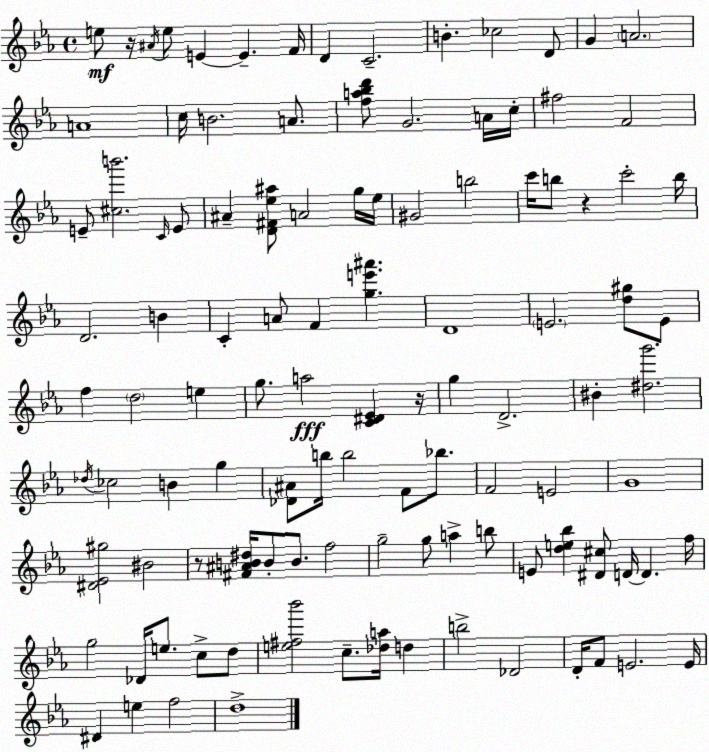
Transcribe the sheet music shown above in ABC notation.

X:1
T:
M:C
L:1/8
K:Cm
!mf!=e z/2 {/^A/2} =e =E2- !tenuto!=E3 F/2 | D2 !tenuto!C6 | .=B3 _c4 D | G2 =A6 |
=A8 | c/2 =B6 =A3/2 | [f=abd'] G6 =A/2 .c/2 | ^f4 =F4 |
!tenuto!=E [^c=b']6 {=C/2} =E | !tenuto!^A2 [D^Fe^a] =A4 g/2 e/2 | ^G4 =b4 | c'/2 =b z2 .c'4 =b/2 |
D6 =B2 | .C2 =A F2 [g=e'^a']3 | D8 | =E6 [d^g] =E |
f2 d4 =e2 | g3/2 !fff!=a4 [C^DE]2 z/2 | g2 !accent!D6 | .^B2 [^dg']6 |
{/_d/2} _c4 =B2 g2 | [_D^A] =b/2 =b4 F _b3/2 | F4 =E4 | G8 |
[^DE^g]4 ^B4 | z [^F^A=B^d]/2 .=B =B3/2 =f4 | !tenuto!g4 g !accent!=a2 =b | =E [d=eb]2 [^D^c] =D/2- =D3 f/2 |
g4 _D/2 =e3/2 !accent!c =d | [=e^fb']4 !tenuto!c3/2 [_d=a]/2 =d2 | !accent!=b4 _D4 | .D/2 F =E6 =E/2 |
^D2 =e2 f4 | !accent!d8 |]